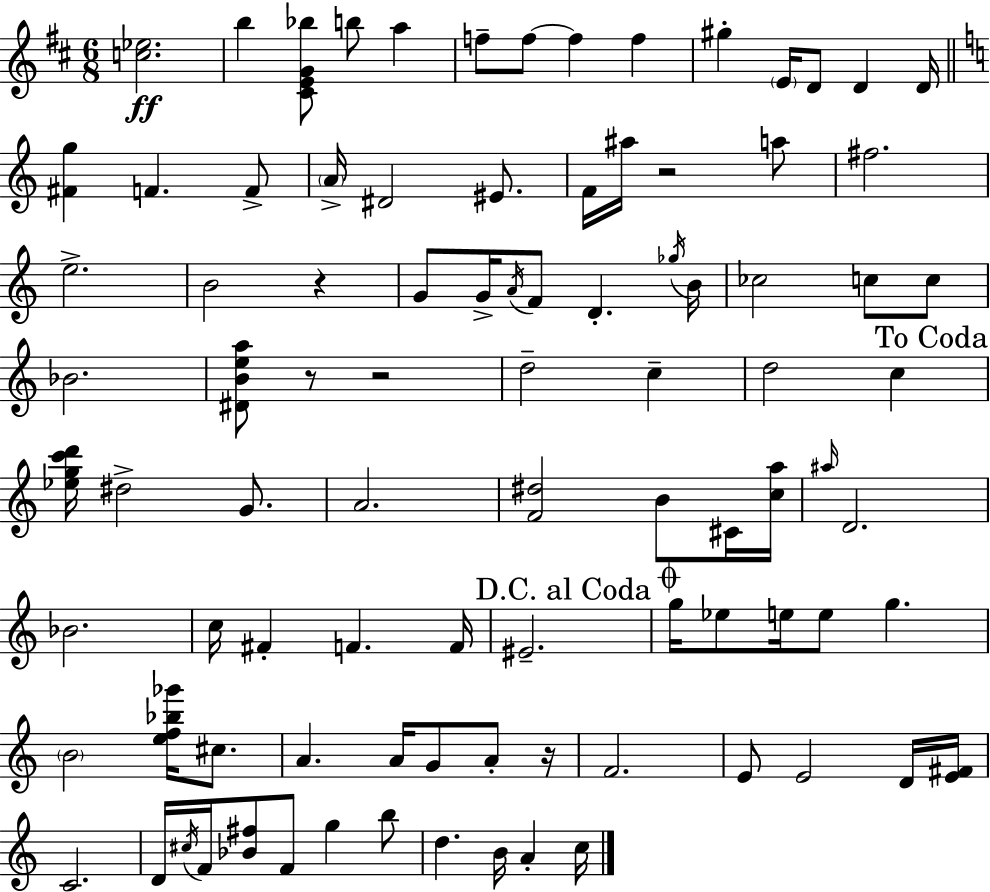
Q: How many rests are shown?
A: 5